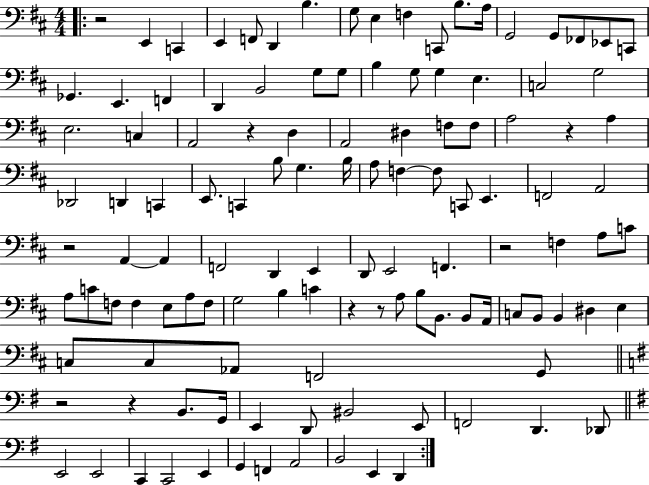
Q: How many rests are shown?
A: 9